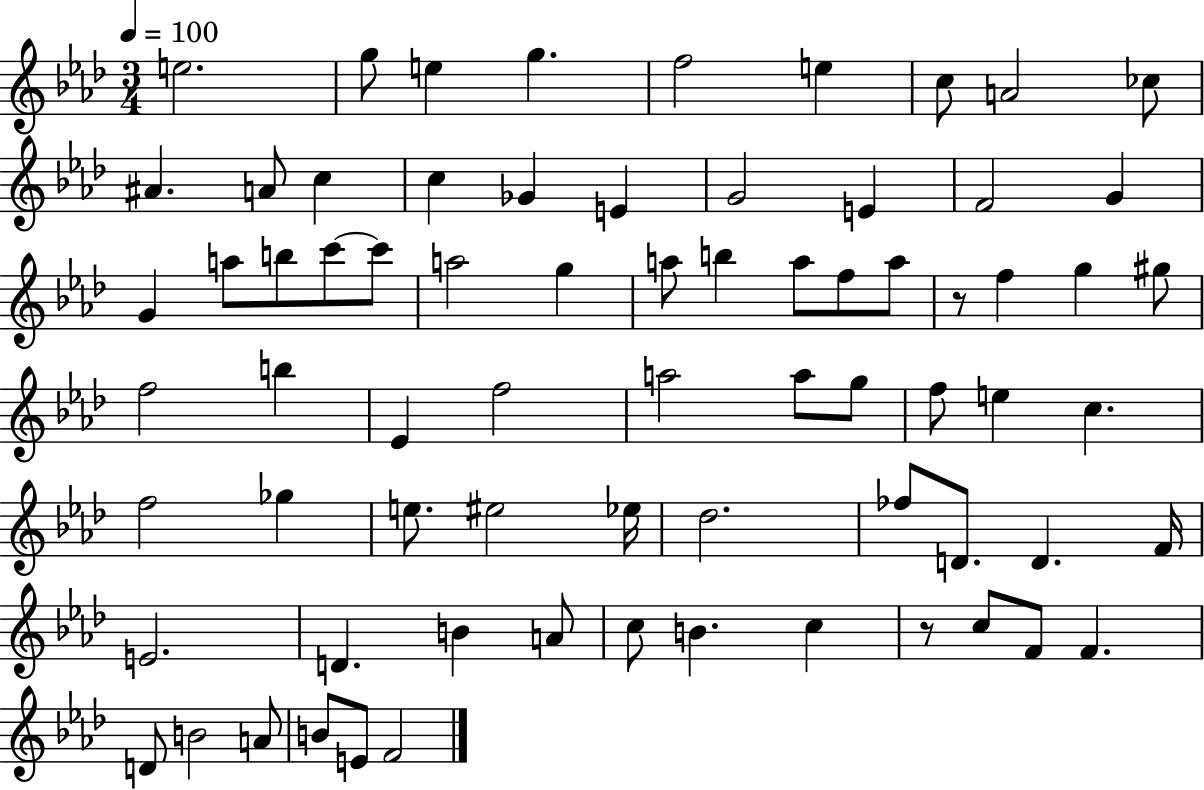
{
  \clef treble
  \numericTimeSignature
  \time 3/4
  \key aes \major
  \tempo 4 = 100
  e''2. | g''8 e''4 g''4. | f''2 e''4 | c''8 a'2 ces''8 | \break ais'4. a'8 c''4 | c''4 ges'4 e'4 | g'2 e'4 | f'2 g'4 | \break g'4 a''8 b''8 c'''8~ c'''8 | a''2 g''4 | a''8 b''4 a''8 f''8 a''8 | r8 f''4 g''4 gis''8 | \break f''2 b''4 | ees'4 f''2 | a''2 a''8 g''8 | f''8 e''4 c''4. | \break f''2 ges''4 | e''8. eis''2 ees''16 | des''2. | fes''8 d'8. d'4. f'16 | \break e'2. | d'4. b'4 a'8 | c''8 b'4. c''4 | r8 c''8 f'8 f'4. | \break d'8 b'2 a'8 | b'8 e'8 f'2 | \bar "|."
}